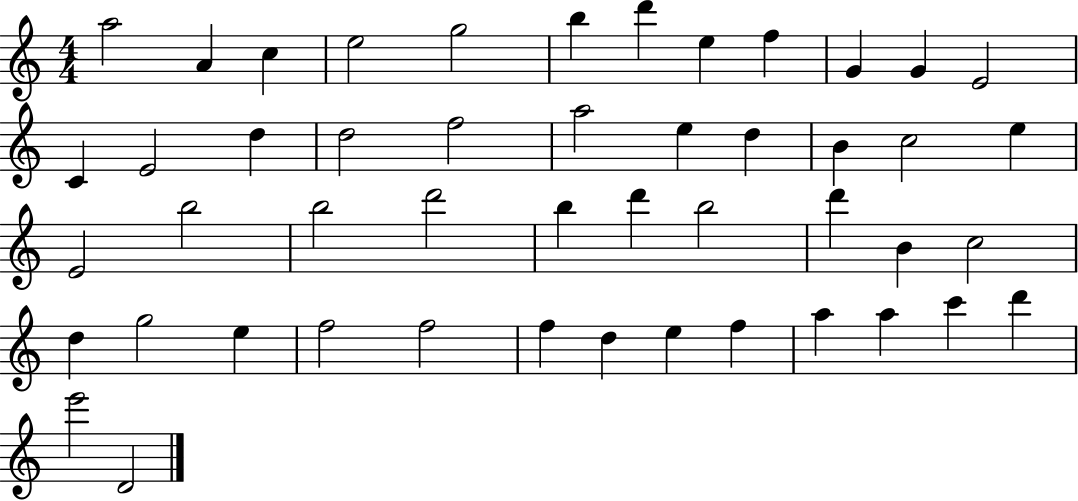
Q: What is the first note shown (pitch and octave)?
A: A5